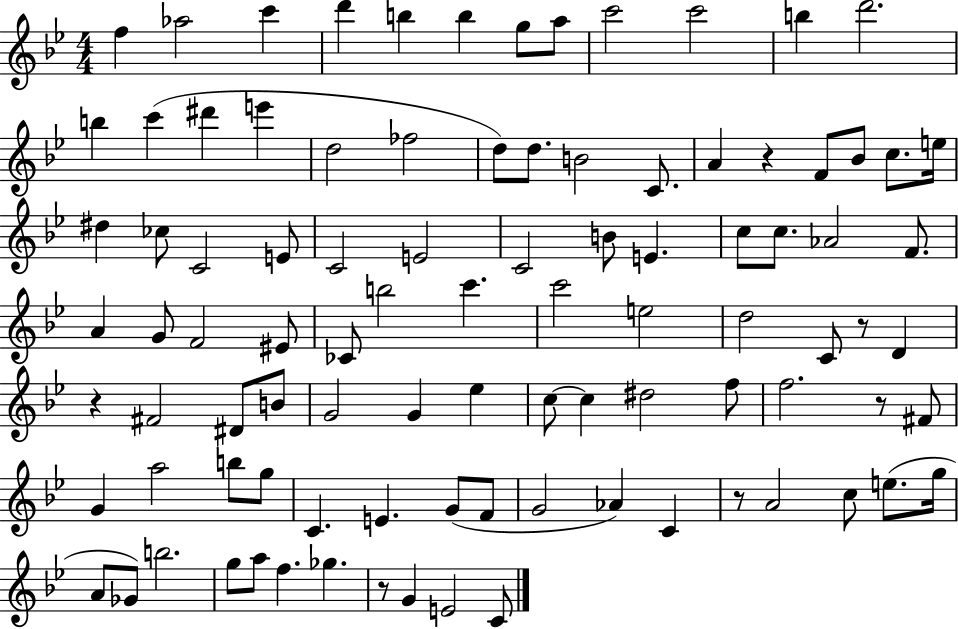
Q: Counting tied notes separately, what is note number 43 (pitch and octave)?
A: F4